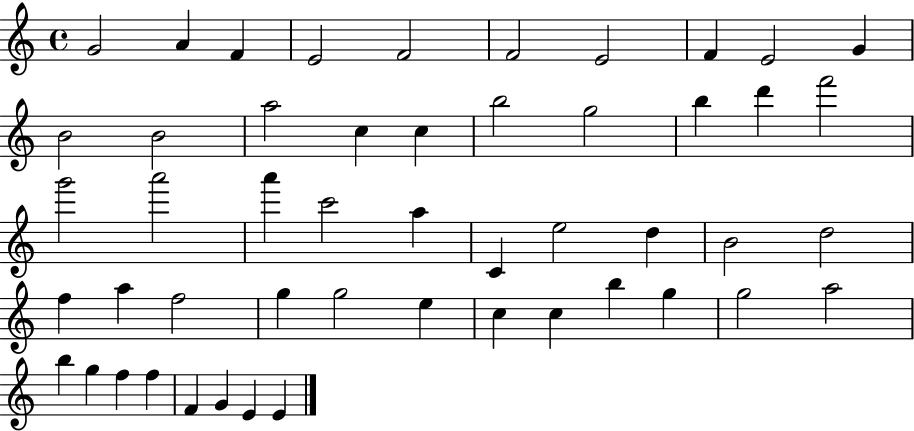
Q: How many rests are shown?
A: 0